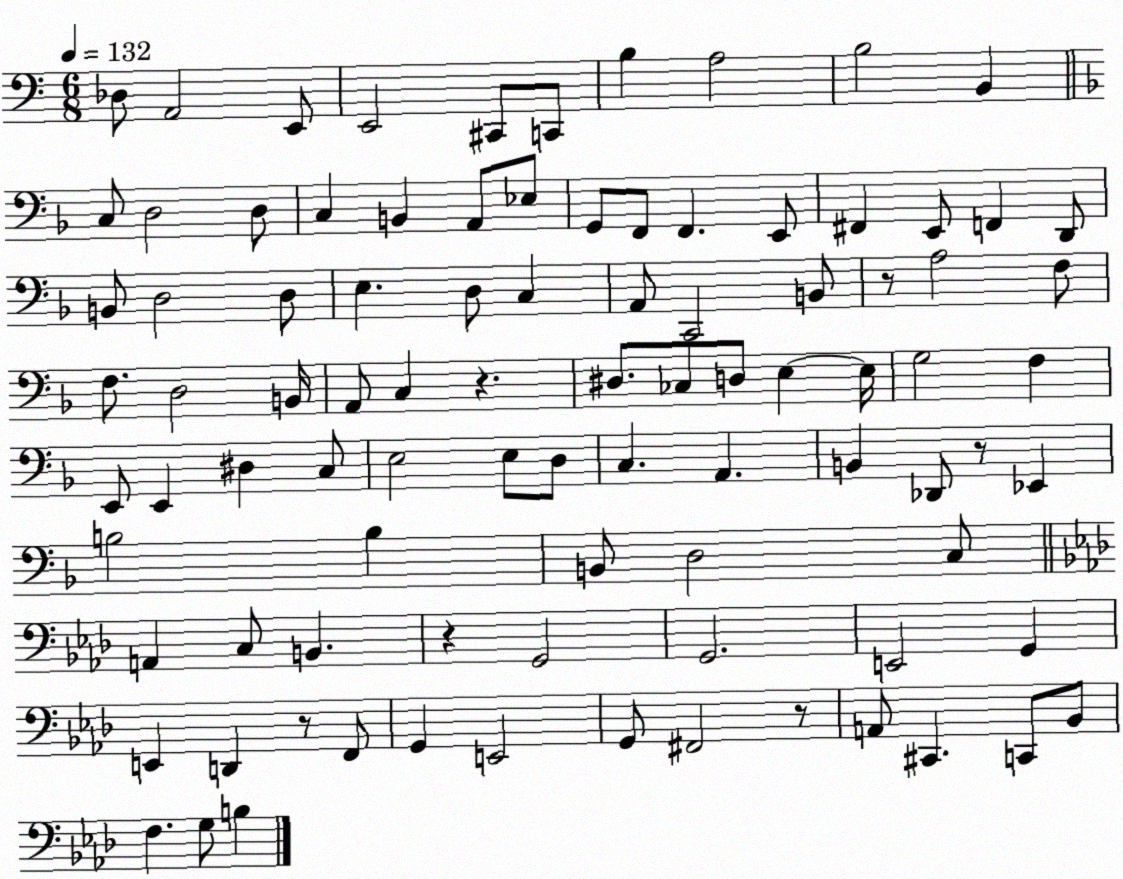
X:1
T:
M:6/8
L:1/8
Q:1/4=132
K:C clef=bass
_D, A,,4 E,, | E,,4 ^C,, =C,, | B,2 A,4 | B,4 B,,2 ||
K:Dm clef=bass
C, D,4 D, | C,2 =B,,2 A,, _E, | G,, F,, F,,3 E,, | ^F,,2 E,, =F,,2 D,, |
=B,, D,4 D, | E,3 D, C,2 | A,, C,,4 =B,, | z A,4 F, |
F,3/2 D,4 =B,,/2 | A,, C,2 z3 | ^D,3/2 _C, =D, E,2- E,/2 | G,4 F,2 |
E,, E,,2 ^D,2 C, | E,4 E, D, | C,3 A,,3 | =B,,2 _D,, z _E,,2 |
=B,4 =B,2 | =B,, D,4 C, ||
K:Ab clef=bass
=A,,2 C, =B,,3 | z2 G,,4 | G,,6 | =E,,4 G,,2 |
=E,,2 =D,,2 z F,, | G,,2 =E,,4 | G,, ^F,,4 z | =A,, ^C,,3 =C,, B,, |
F,3 G, =B,2 |]